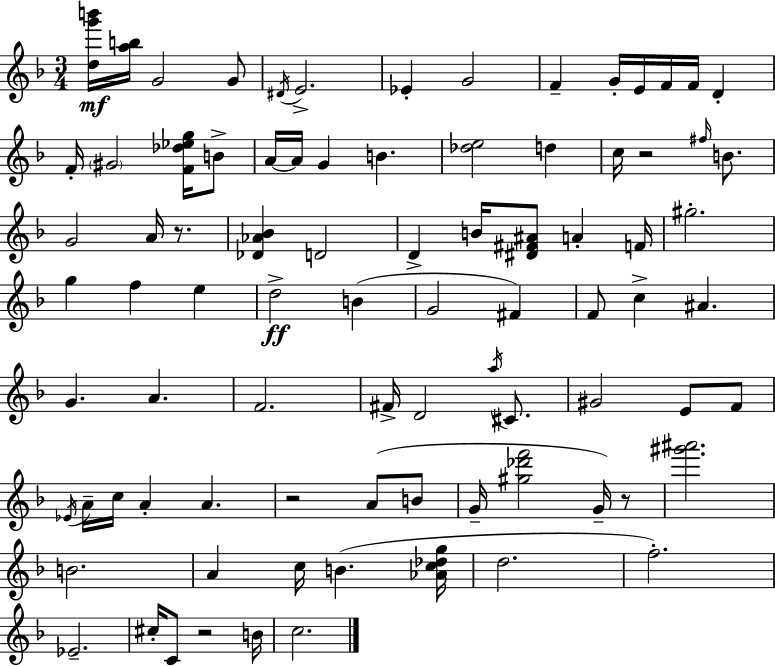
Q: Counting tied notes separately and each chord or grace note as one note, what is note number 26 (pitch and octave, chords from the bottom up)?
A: F#5